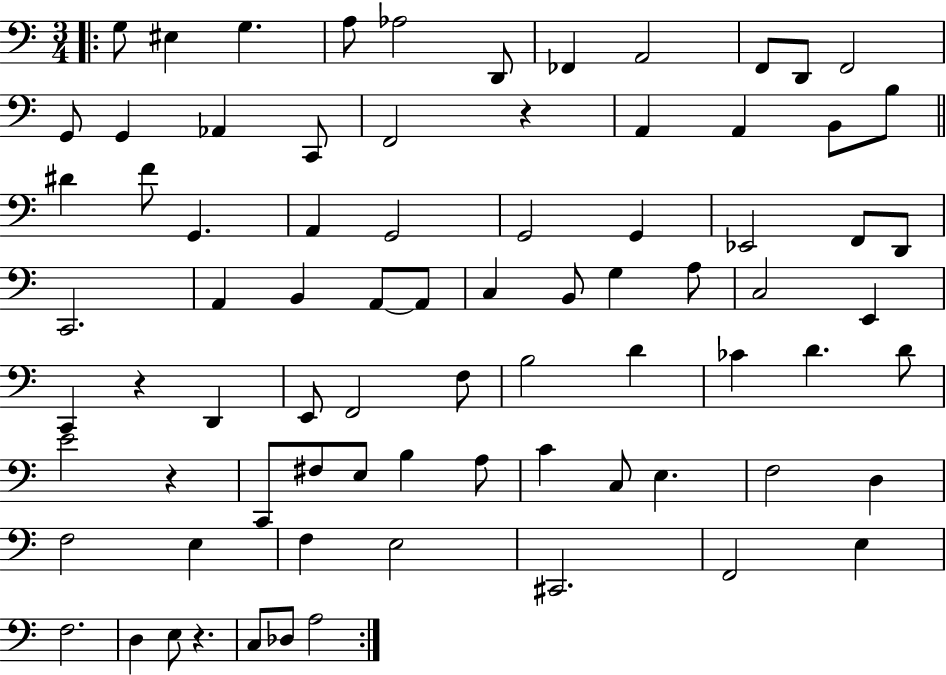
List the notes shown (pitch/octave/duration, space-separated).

G3/e E#3/q G3/q. A3/e Ab3/h D2/e Fb2/q A2/h F2/e D2/e F2/h G2/e G2/q Ab2/q C2/e F2/h R/q A2/q A2/q B2/e B3/e D#4/q F4/e G2/q. A2/q G2/h G2/h G2/q Eb2/h F2/e D2/e C2/h. A2/q B2/q A2/e A2/e C3/q B2/e G3/q A3/e C3/h E2/q C2/q R/q D2/q E2/e F2/h F3/e B3/h D4/q Cb4/q D4/q. D4/e E4/h R/q C2/e F#3/e E3/e B3/q A3/e C4/q C3/e E3/q. F3/h D3/q F3/h E3/q F3/q E3/h C#2/h. F2/h E3/q F3/h. D3/q E3/e R/q. C3/e Db3/e A3/h